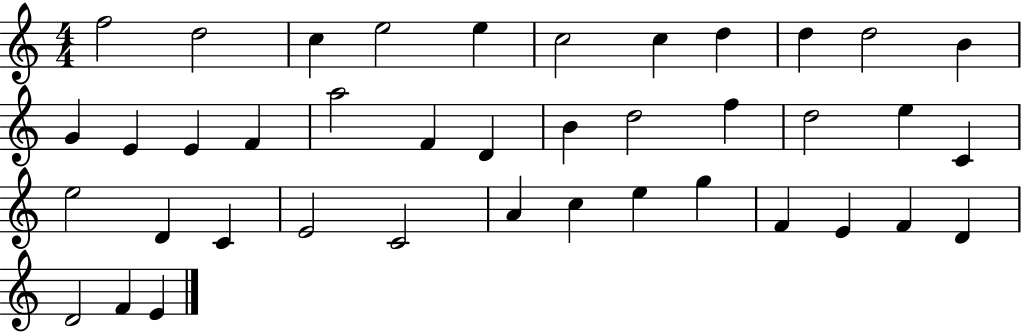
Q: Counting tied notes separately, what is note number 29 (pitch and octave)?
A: C4